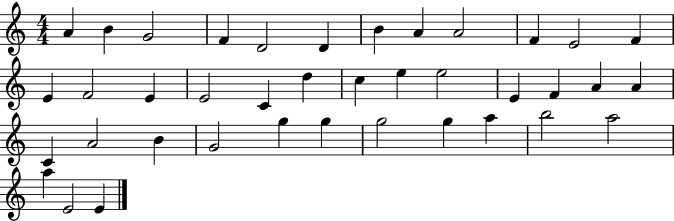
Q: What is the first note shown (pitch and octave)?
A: A4